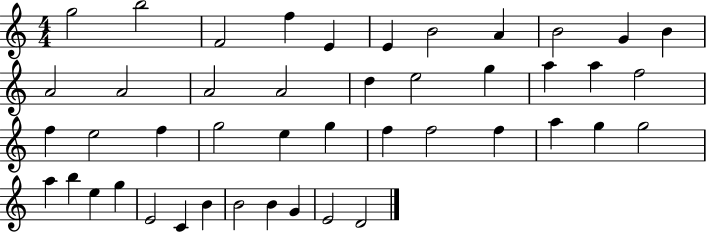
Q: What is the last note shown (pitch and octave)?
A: D4